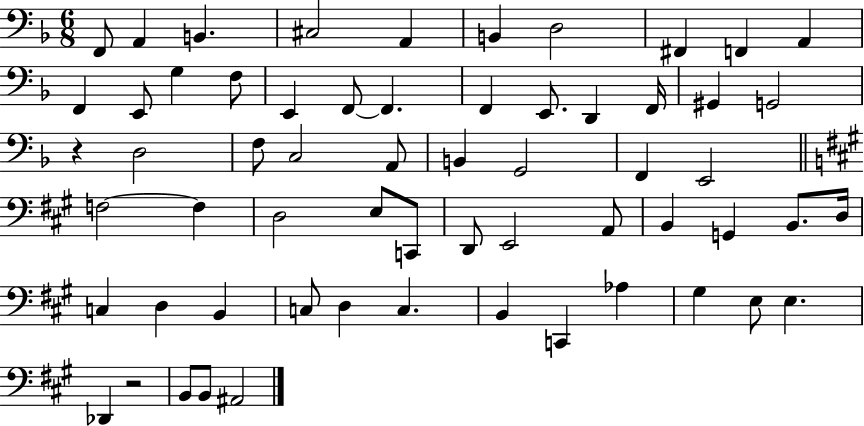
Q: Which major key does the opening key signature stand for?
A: F major